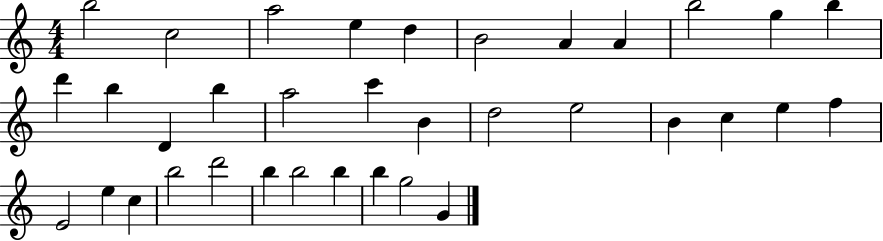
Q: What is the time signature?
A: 4/4